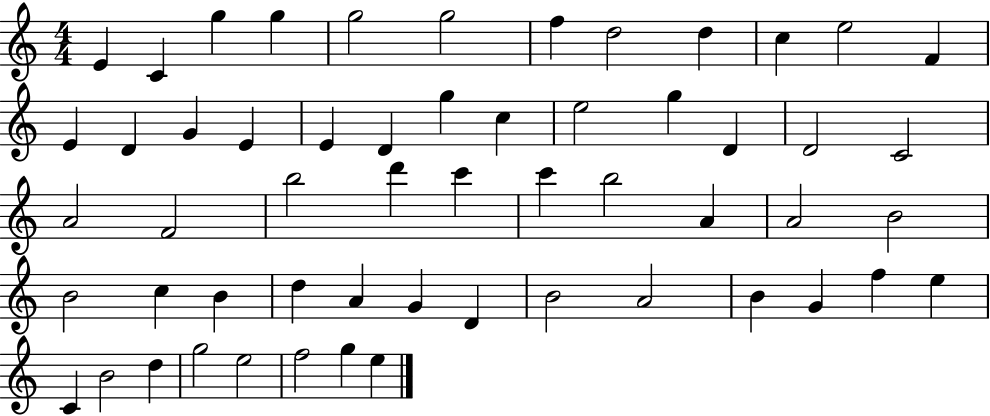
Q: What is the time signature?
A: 4/4